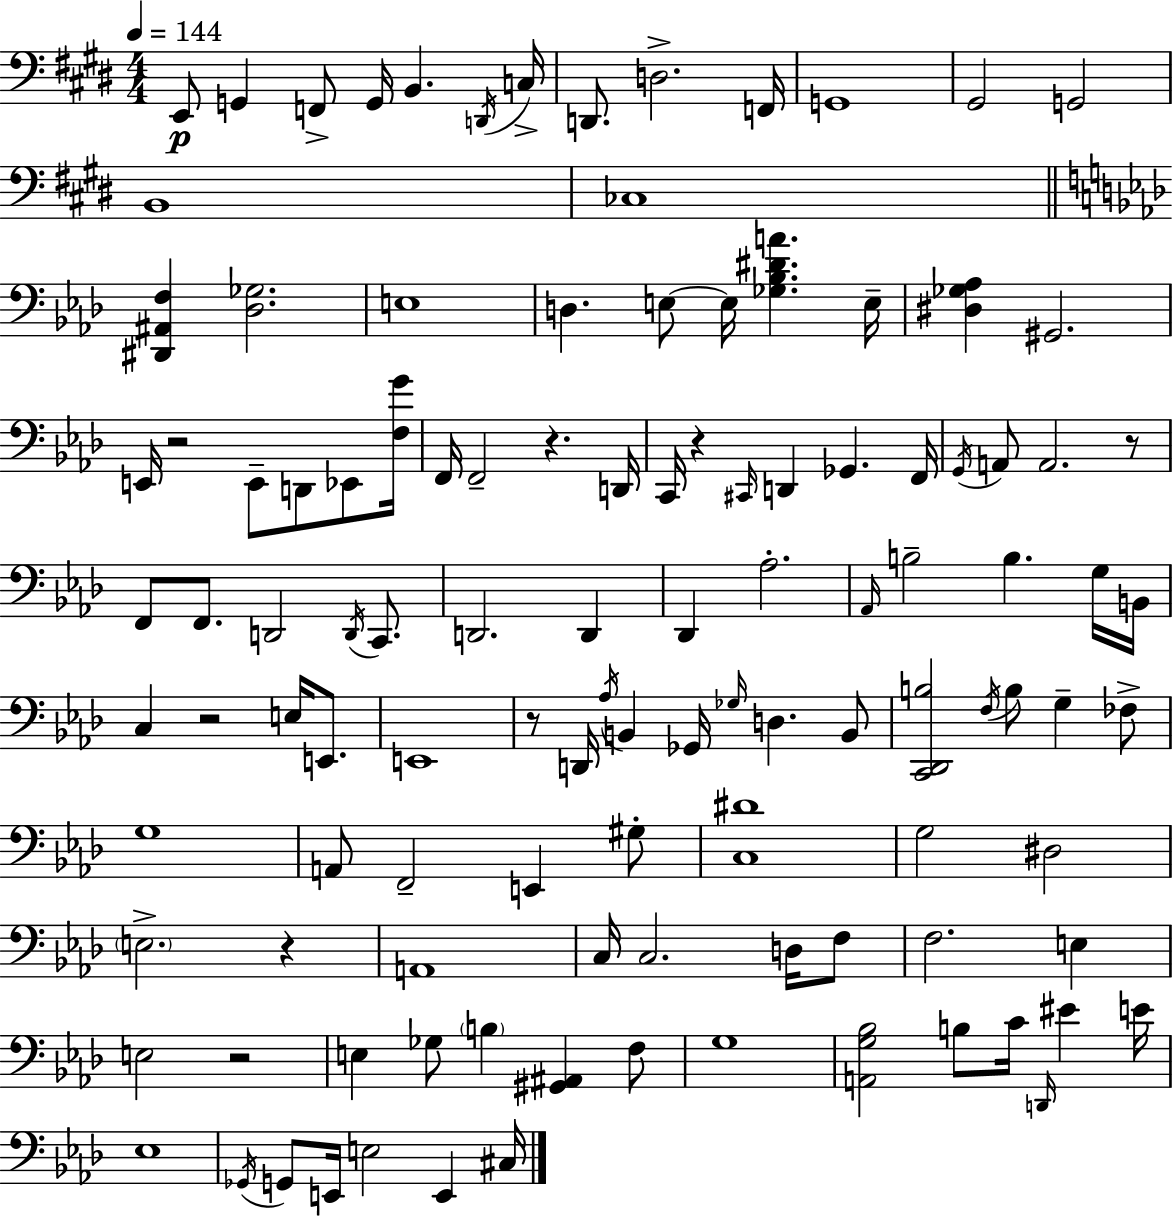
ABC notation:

X:1
T:
M:4/4
L:1/8
Q:1/4=144
K:E clef=bass
!p!E,, =G,,2 !accent!=F,, =G,,/2 B,,3 {/=D,,/2} !accent!=C,/2 | =D,,3/2 !accent!=D,6 =F,,/2 | =G,,8 | G,,4 =G,,4 |
B,,8 | _C,8 ||
K:Fm clef=bass
[^D,,^A,,F,]2 [_D,_G,]6 | =E,8 | =D,3 =E,- =E,/2 [_G,B,^D=A]3 !tenuto!=E,/2 | [^D,_G,A,]2 ^G,,6 |
=E,,/2 z4 !tenuto!=E,, =D,, _E,, [F,G]/2 | F,,/2 !tenuto!F,,4 z3 =D,,/2 | C,,/2 z2 {^C,,/2} =D,,2 _G,,3 F,,/2 | {/G,,/2} =A,, =A,,6 z |
F,, F,,3/2 =D,,4 {/=D,,/2} C,,3/2 | =D,,6 =D,,2 | D,,2 .A,6 | {A,,/2} !tenuto!=B,4 =B,3 G,/2 =B,,/2 |
C,2 z4 =E,/2 =E,,3/2 | =E,,8 | z =D,,/2 {/A,/2} =B,,2 _G,,/2 {_G,/2} =D,3 =B,, | [C,,D,,=B,]4 {/F,/2} =B, !tenuto!G,2 !accent!_F, |
G,8 | =A,, !tenuto!F,,4 =E,,2 .^G, | [C,^D]8 | G,4 ^D,4 |
!accent!=E,6 z2 | =A,,8 | C,/2 C,6 =D,/2 F, | F,6 =E,2 |
=E,4 z4 | =E,2 _G, =B,2 [^G,,^A,,]2 F, | G,8 | [=A,,G,B,]4 =B, C/2 {=D,,/2} ^E2 =E/2 |
E,8 | {/_G,,/2} =G,, =E,,/2 =E,4 =E,,2 ^C,/2 |]